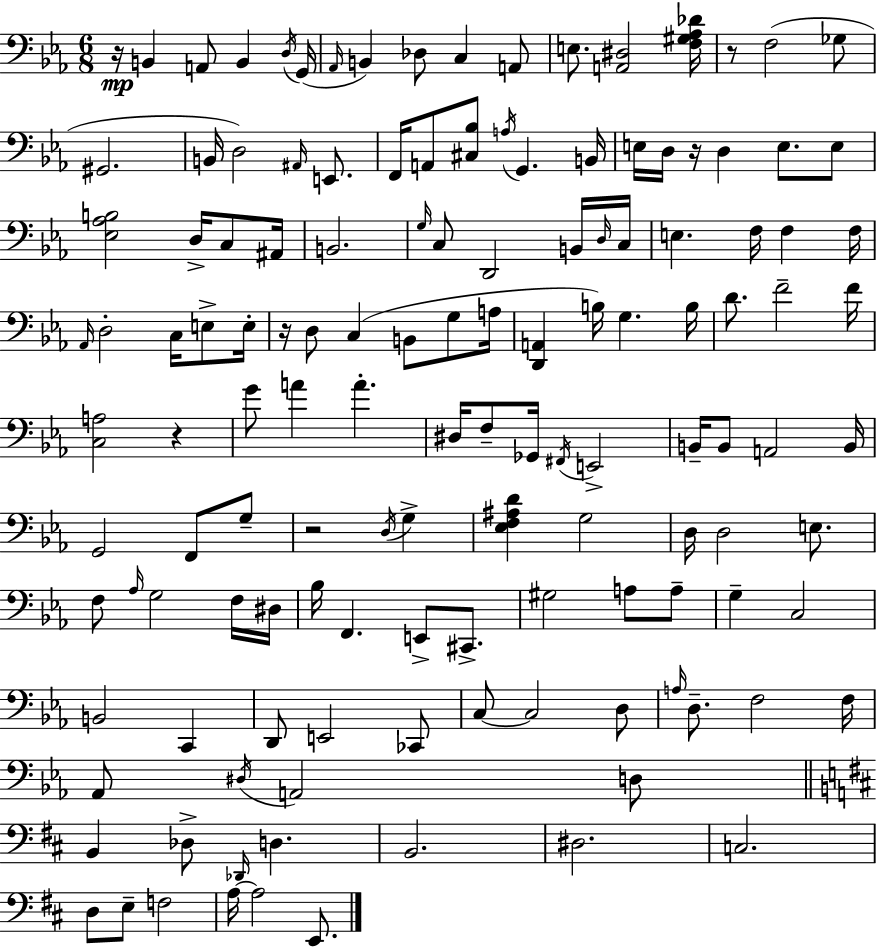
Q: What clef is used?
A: bass